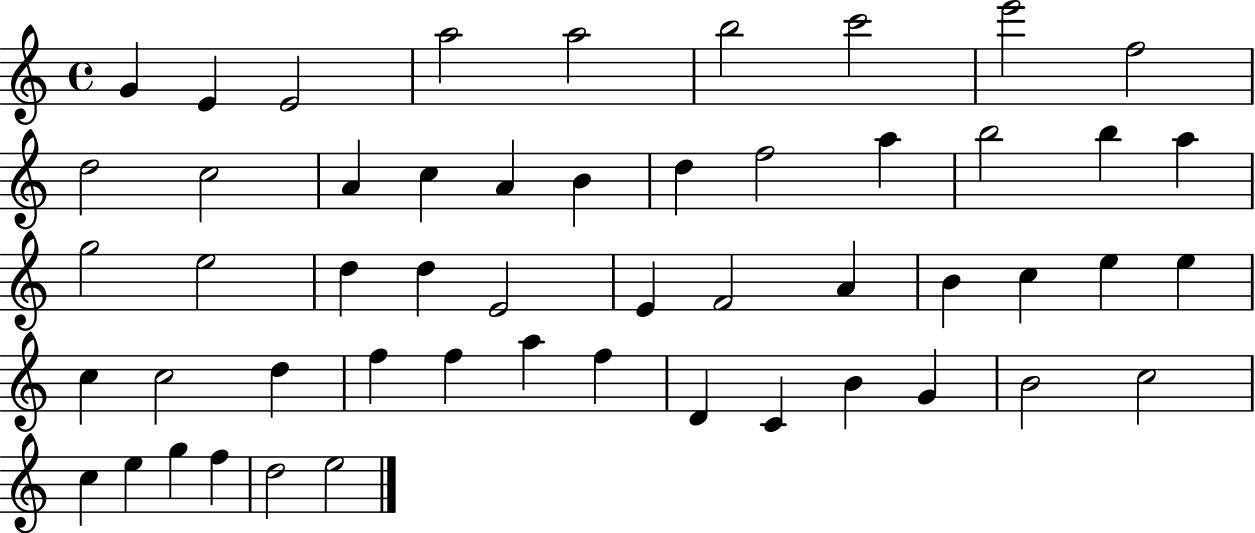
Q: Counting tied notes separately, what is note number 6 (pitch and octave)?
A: B5